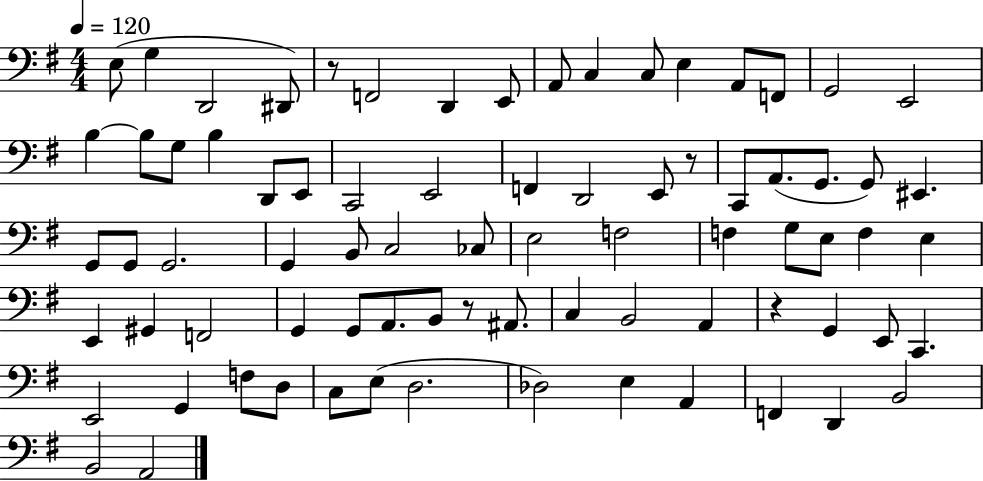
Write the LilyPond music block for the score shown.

{
  \clef bass
  \numericTimeSignature
  \time 4/4
  \key g \major
  \tempo 4 = 120
  e8( g4 d,2 dis,8) | r8 f,2 d,4 e,8 | a,8 c4 c8 e4 a,8 f,8 | g,2 e,2 | \break b4~ b8 g8 b4 d,8 e,8 | c,2 e,2 | f,4 d,2 e,8 r8 | c,8 a,8.( g,8. g,8) eis,4. | \break g,8 g,8 g,2. | g,4 b,8 c2 ces8 | e2 f2 | f4 g8 e8 f4 e4 | \break e,4 gis,4 f,2 | g,4 g,8 a,8. b,8 r8 ais,8. | c4 b,2 a,4 | r4 g,4 e,8 c,4. | \break e,2 g,4 f8 d8 | c8 e8( d2. | des2) e4 a,4 | f,4 d,4 b,2 | \break b,2 a,2 | \bar "|."
}